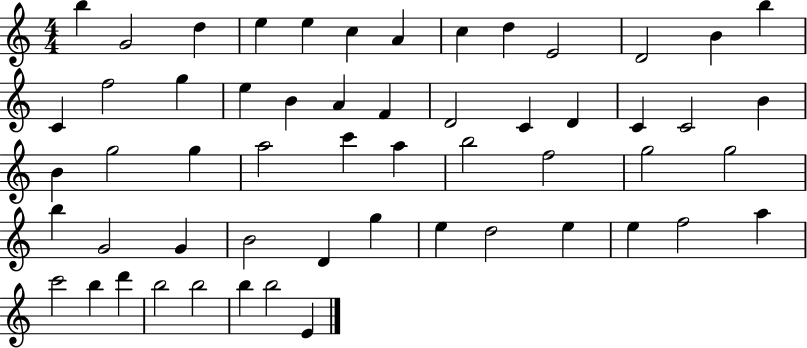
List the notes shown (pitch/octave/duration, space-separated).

B5/q G4/h D5/q E5/q E5/q C5/q A4/q C5/q D5/q E4/h D4/h B4/q B5/q C4/q F5/h G5/q E5/q B4/q A4/q F4/q D4/h C4/q D4/q C4/q C4/h B4/q B4/q G5/h G5/q A5/h C6/q A5/q B5/h F5/h G5/h G5/h B5/q G4/h G4/q B4/h D4/q G5/q E5/q D5/h E5/q E5/q F5/h A5/q C6/h B5/q D6/q B5/h B5/h B5/q B5/h E4/q